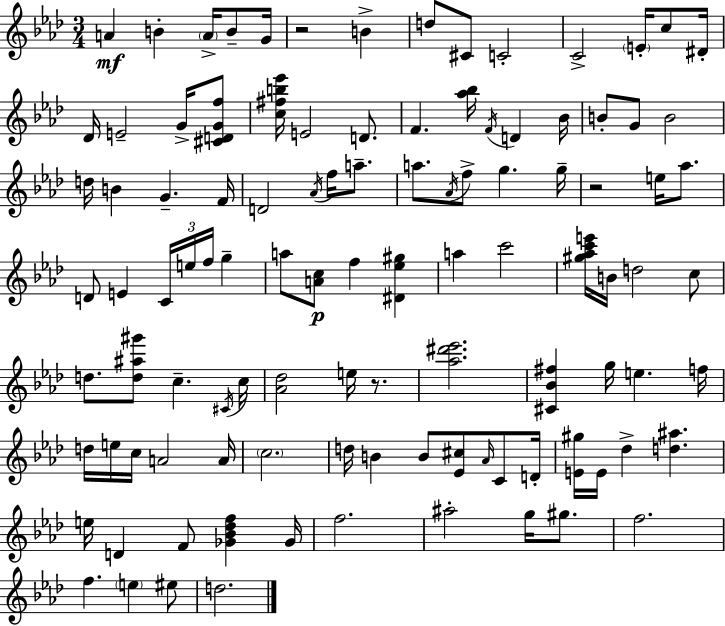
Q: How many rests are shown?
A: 3